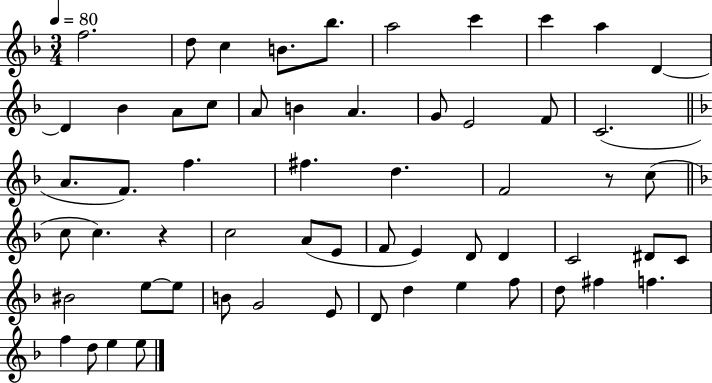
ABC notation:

X:1
T:
M:3/4
L:1/8
Q:1/4=80
K:F
f6 | d c2 =B3/2 _b3/2 | a4 c'2 | c'2 a2 D2- |
D2 B2 A c | A =B2 A3 | G E4 F | (C6 ||
K:Dm
A3/2 F3/2) f3 | ^f3 d3 | F4 z (c ||
K:F
c c3) z2 | c4 (A E | F E2) D D2 | C4 ^D C |
^B4 e- e | =B G4 E | D d2 e2 f | d ^f2 =f3 |
f2 d e2 e |]